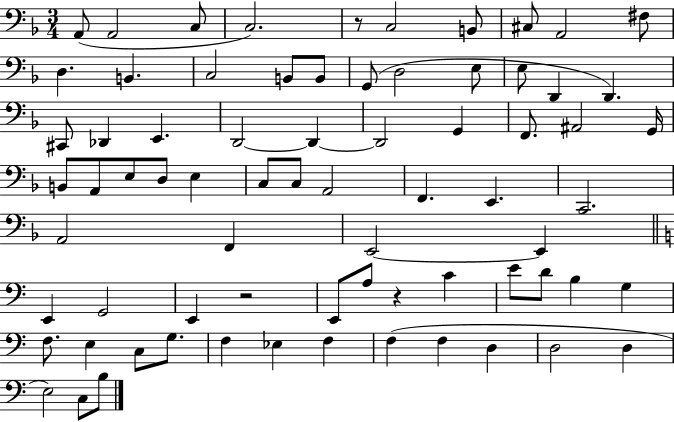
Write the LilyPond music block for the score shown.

{
  \clef bass
  \numericTimeSignature
  \time 3/4
  \key f \major
  a,8( a,2 c8 | c2.) | r8 c2 b,8 | cis8 a,2 fis8 | \break d4. b,4. | c2 b,8 b,8 | g,8( d2 e8 | e8 d,4 d,4.) | \break cis,8 des,4 e,4. | d,2~ d,4~ | d,2 g,4 | f,8. ais,2 g,16 | \break b,8 a,8 e8 d8 e4 | c8 c8 a,2 | f,4. e,4. | c,2. | \break a,2 f,4 | e,2~ e,4 | \bar "||" \break \key a \minor e,4 g,2 | e,4 r2 | e,8 a8 r4 c'4 | e'8 d'8 b4 g4 | \break f8. e4 c8 g8. | f4 ees4 f4 | f4( f4 d4 | d2 d4 | \break e2) c8 b8 | \bar "|."
}